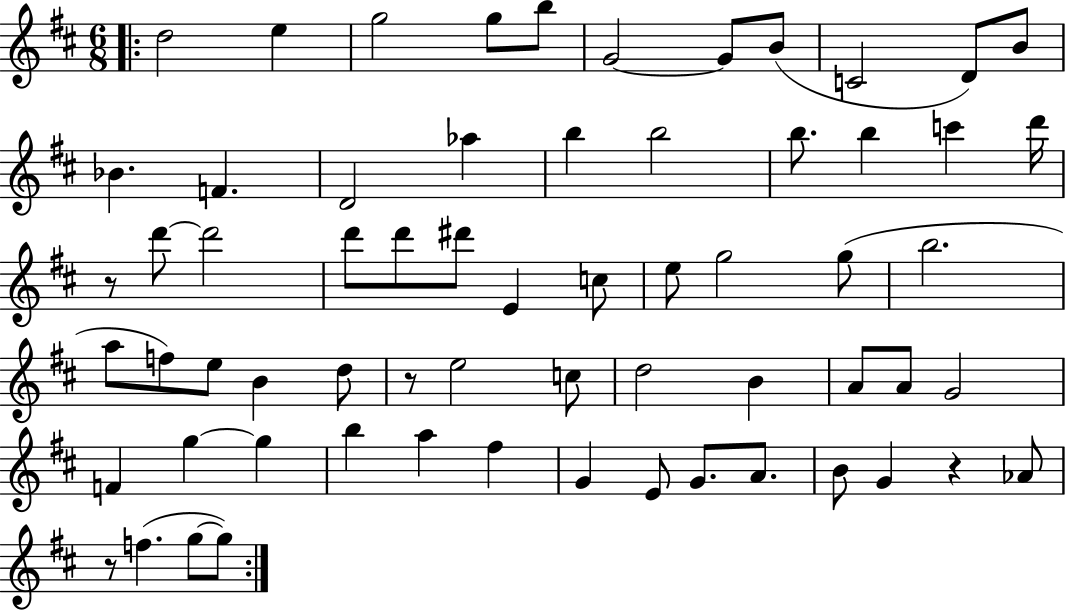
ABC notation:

X:1
T:
M:6/8
L:1/8
K:D
|: d4 e2 | g4 g b | G4- G (B | =C4 D) B |
_B3 =F3 | D4 _a2 | b2 b4 | b3/2 b2 =c'2 d'/2 |
z d'- d'4 | d' d' ^d' E2 =c | e g4 (g | b6 |
a =f) e B2 d | z e4 =c | d4 B2 | A A G4 |
=F2 g2- g2 | b2 a2 f2 | G2 E G3/2 A3/2 | B G2 z2 _A |
z (=f3 g- g) :|